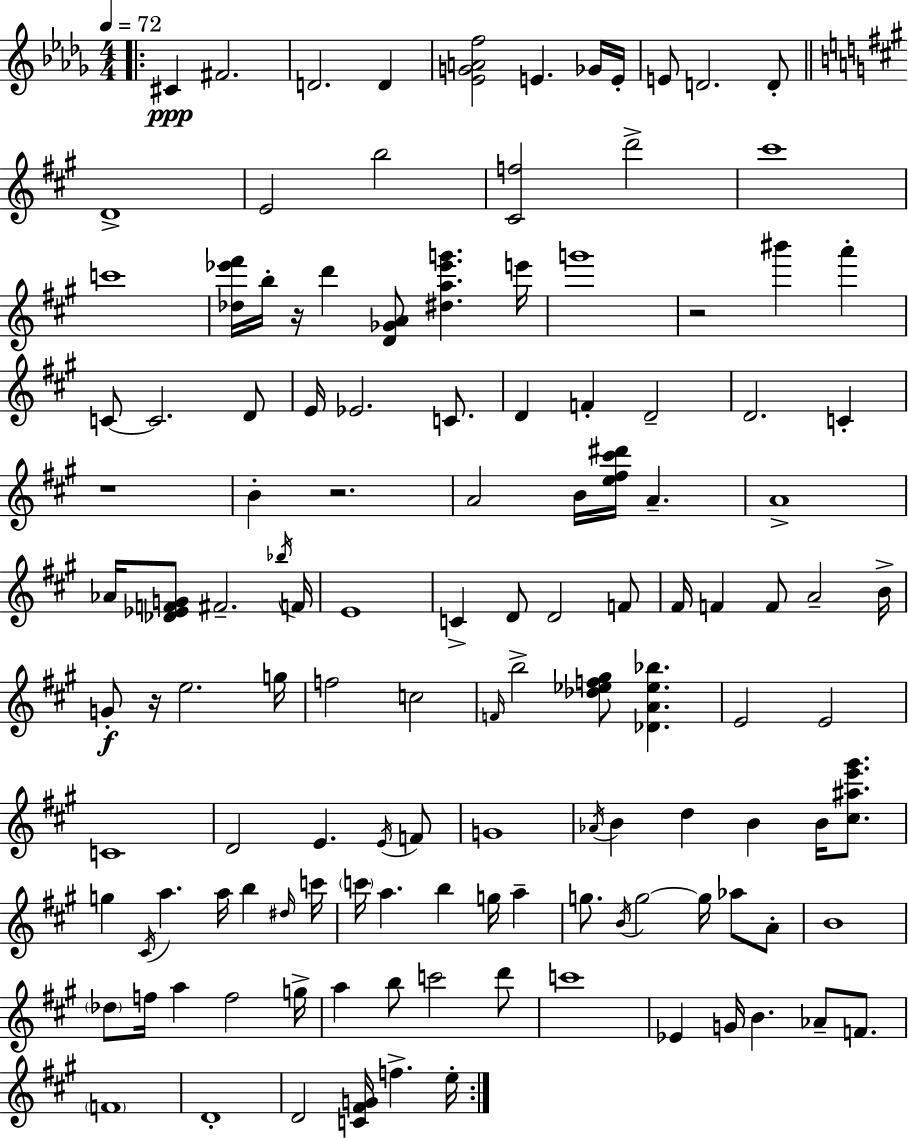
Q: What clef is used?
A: treble